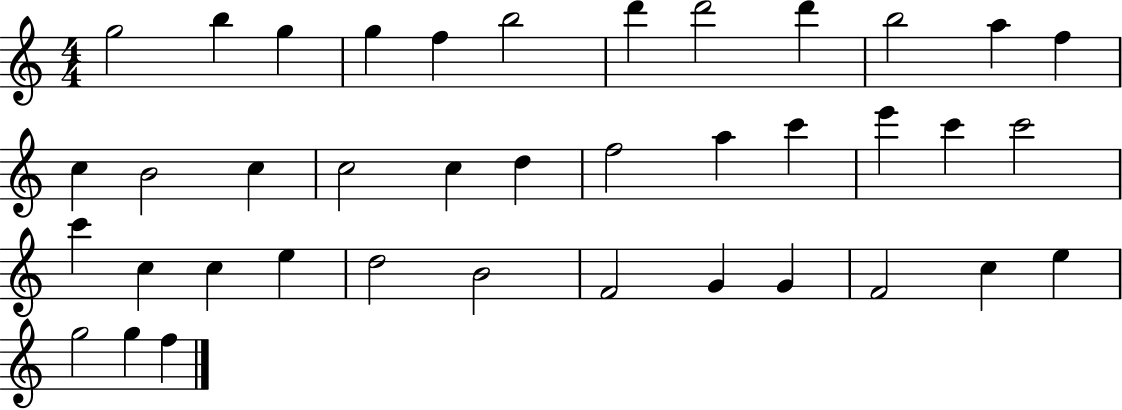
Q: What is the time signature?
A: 4/4